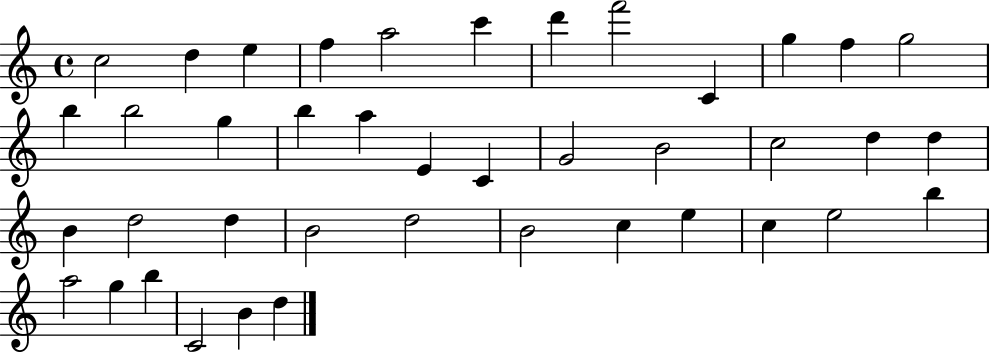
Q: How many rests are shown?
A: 0